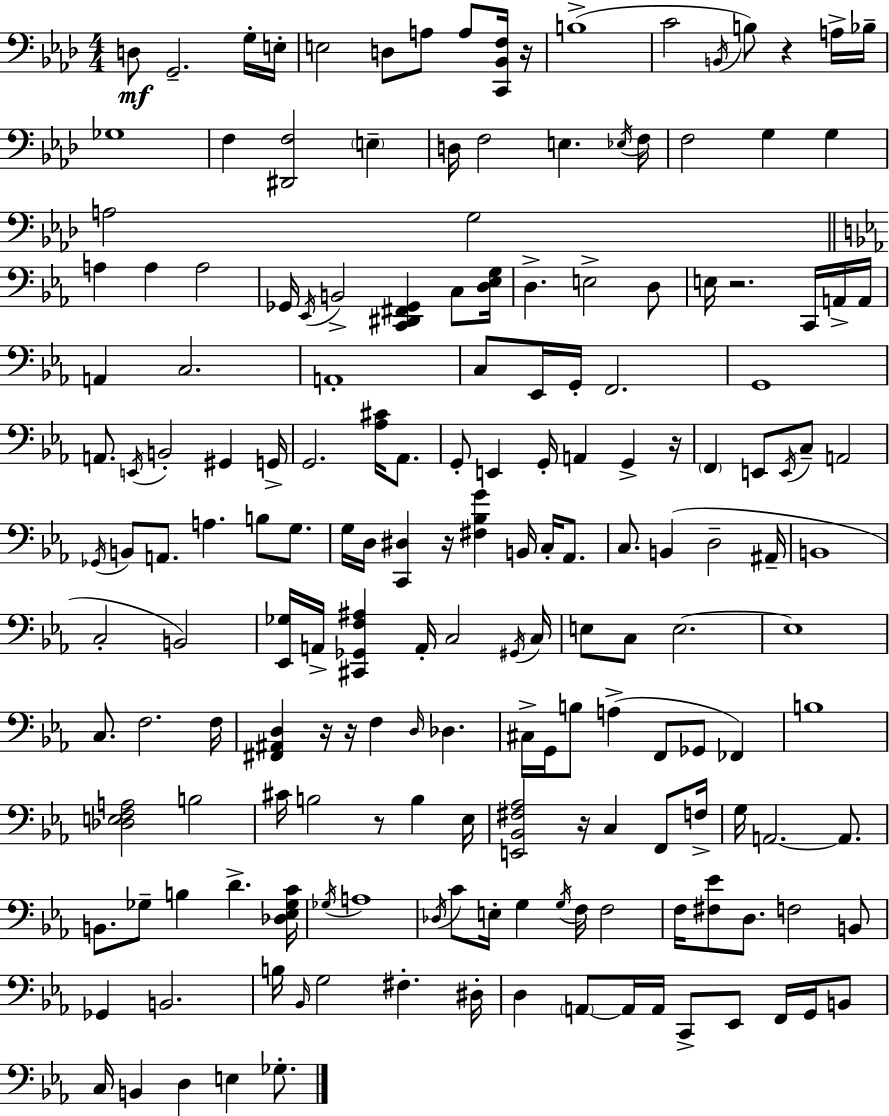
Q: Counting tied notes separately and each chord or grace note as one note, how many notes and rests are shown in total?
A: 179